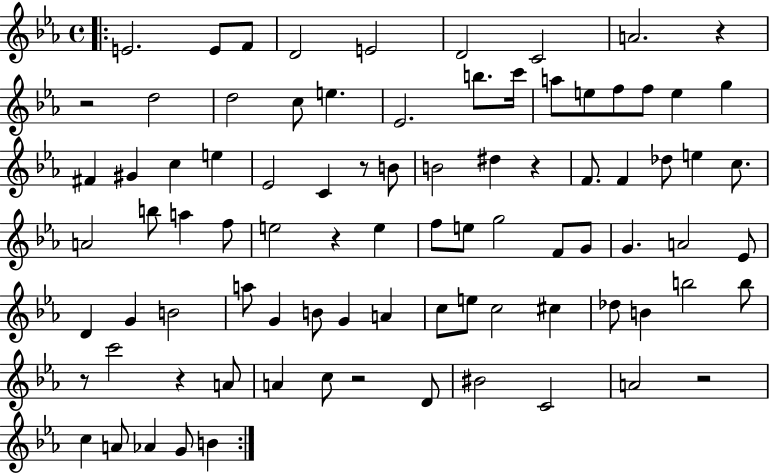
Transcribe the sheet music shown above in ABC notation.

X:1
T:
M:C
L:1/8
K:Eb
|: =E6 =E F | D4 =E4 | D4 C4 | =A6 z2 |
z4 d4 | d4 c =e3 | E6 =b3/2 c'/2 | =a =e f f =e2 g2 |
^F2 ^G2 c2 =e2 | E4 C2 z =B | =B4 ^d2 z2 | F3/2 F2 _d =e2 c3/2 |
=A4 =b =a2 f | =e4 z2 =e2 | f =e g4 F G | G3 =A4 E |
D2 G2 =B4 | =a G2 =B G2 =A2 | c =e c4 ^c2 | _d =B2 =b4 =b |
z c'4 z2 =A | =A2 c z4 D | ^B4 C4 | =A4 z4 |
c2 =A _A2 G =B2 :|